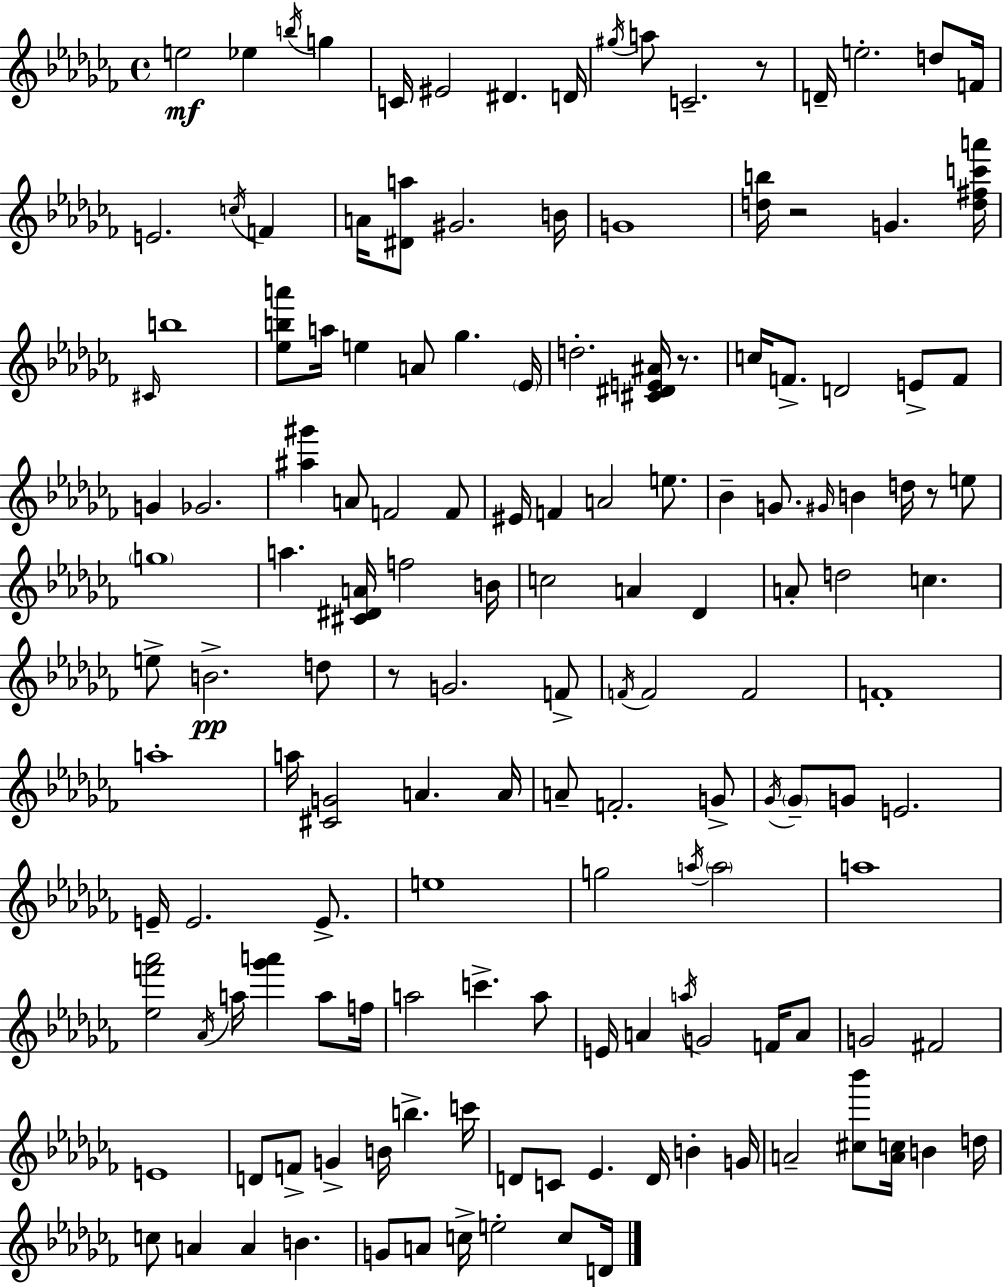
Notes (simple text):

E5/h Eb5/q {B5/s} G5/q C4/s E#4/h D#4/q. D4/s {G#5/s} A5/e C4/h. R/e D4/s E5/h. D5/e F4/s E4/h. {C5/s} F4/q A4/s [D#4,A5]/e G#4/h. B4/s G4/w [D5,B5]/s R/h G4/q. [D5,F#5,C6,A6]/s {C#4/s} B5/w [Eb5,B5,A6]/e A5/s E5/q A4/e Gb5/q. Eb4/s D5/h. [C#4,D#4,E4,A#4]/s R/e. C5/s F4/e. D4/h E4/e F4/e G4/q Gb4/h. [A#5,G#6]/q A4/e F4/h F4/e E#4/s F4/q A4/h E5/e. Bb4/q G4/e. {G#4/s} B4/q D5/s R/e E5/e G5/w A5/q. [C#4,D#4,A4]/s F5/h B4/s C5/h A4/q Db4/q A4/e D5/h C5/q. E5/e B4/h. D5/e R/e G4/h. F4/e {F4/s} F4/h F4/h F4/w A5/w A5/s [C#4,G4]/h A4/q. A4/s A4/e F4/h. G4/e {Gb4/s} Gb4/e G4/e E4/h. E4/s E4/h. E4/e. E5/w G5/h {A5/s} A5/h A5/w [Eb5,F6,Ab6]/h {Ab4/s} A5/s [Gb6,A6]/q A5/e F5/s A5/h C6/q. A5/e E4/s A4/q {A5/s} G4/h F4/s A4/e G4/h F#4/h E4/w D4/e F4/e G4/q B4/s B5/q. C6/s D4/e C4/e Eb4/q. D4/s B4/q G4/s A4/h [C#5,Bb6]/e [A4,C5]/s B4/q D5/s C5/e A4/q A4/q B4/q. G4/e A4/e C5/s E5/h C5/e D4/s